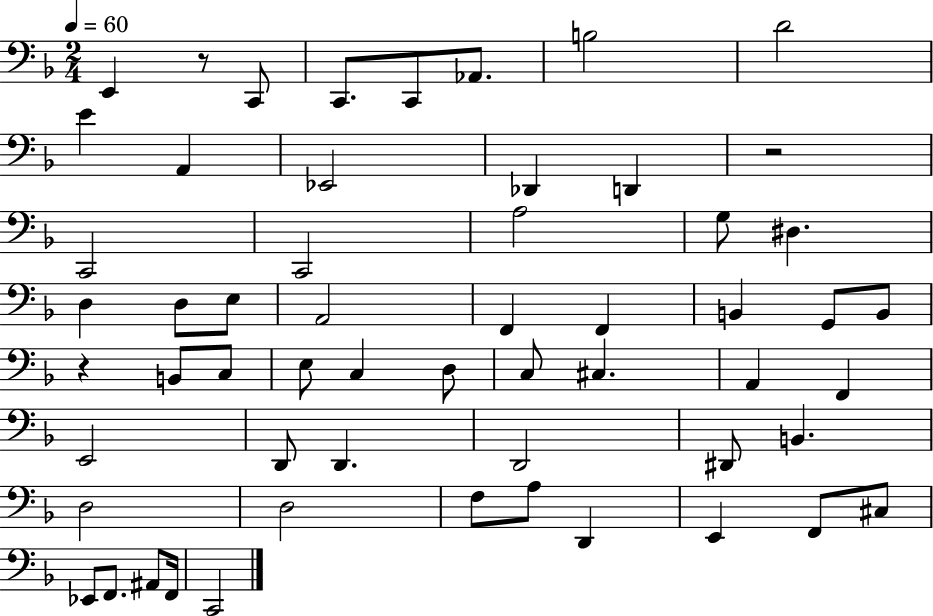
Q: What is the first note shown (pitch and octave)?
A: E2